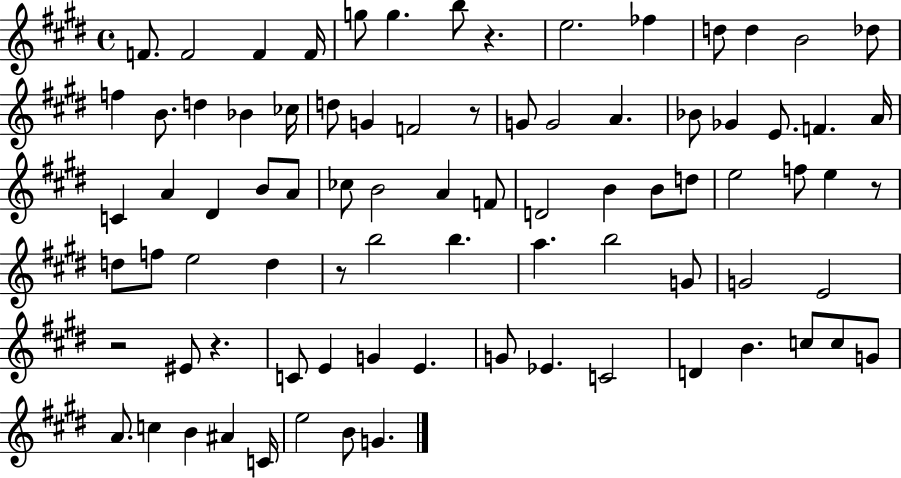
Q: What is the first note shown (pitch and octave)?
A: F4